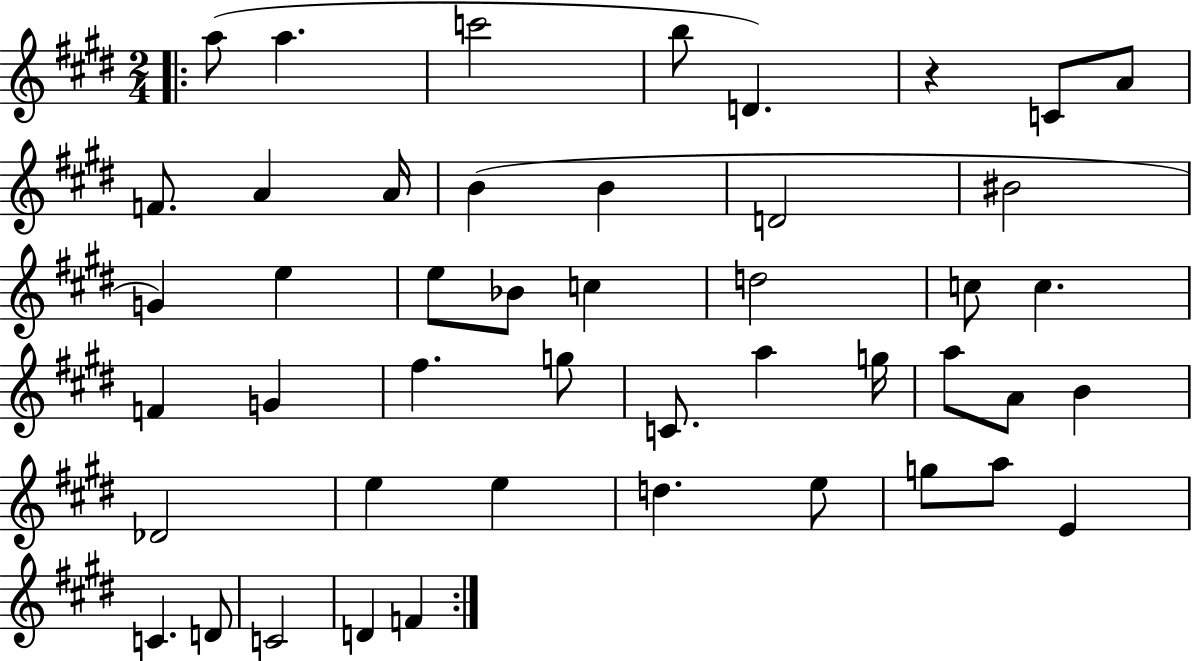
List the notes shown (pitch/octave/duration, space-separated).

A5/e A5/q. C6/h B5/e D4/q. R/q C4/e A4/e F4/e. A4/q A4/s B4/q B4/q D4/h B#4/h G4/q E5/q E5/e Bb4/e C5/q D5/h C5/e C5/q. F4/q G4/q F#5/q. G5/e C4/e. A5/q G5/s A5/e A4/e B4/q Db4/h E5/q E5/q D5/q. E5/e G5/e A5/e E4/q C4/q. D4/e C4/h D4/q F4/q